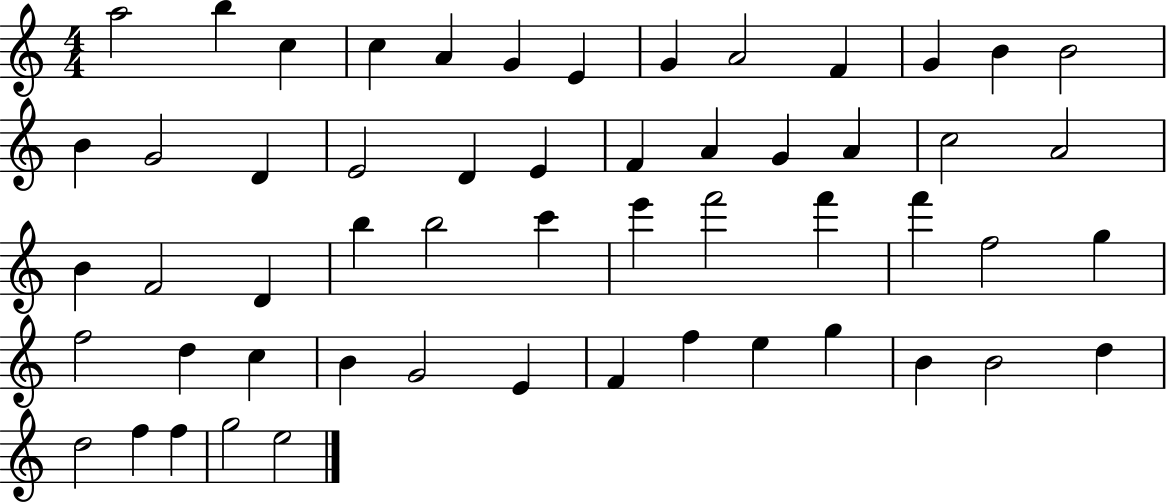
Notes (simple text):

A5/h B5/q C5/q C5/q A4/q G4/q E4/q G4/q A4/h F4/q G4/q B4/q B4/h B4/q G4/h D4/q E4/h D4/q E4/q F4/q A4/q G4/q A4/q C5/h A4/h B4/q F4/h D4/q B5/q B5/h C6/q E6/q F6/h F6/q F6/q F5/h G5/q F5/h D5/q C5/q B4/q G4/h E4/q F4/q F5/q E5/q G5/q B4/q B4/h D5/q D5/h F5/q F5/q G5/h E5/h